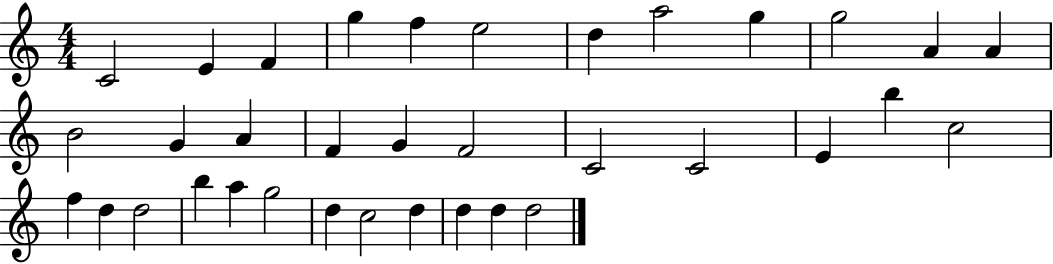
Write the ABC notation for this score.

X:1
T:
M:4/4
L:1/8
K:C
C4 E2 F2 | g2 f2 e4 | d2 a4 g2 | g4 A2 A2 |
B4 G2 A2 | F2 G2 F4 | C4 C4 | E2 b2 c4 |
f2 d2 d4 | b2 a2 g4 | d2 c4 d2 | d2 d2 d4 |]